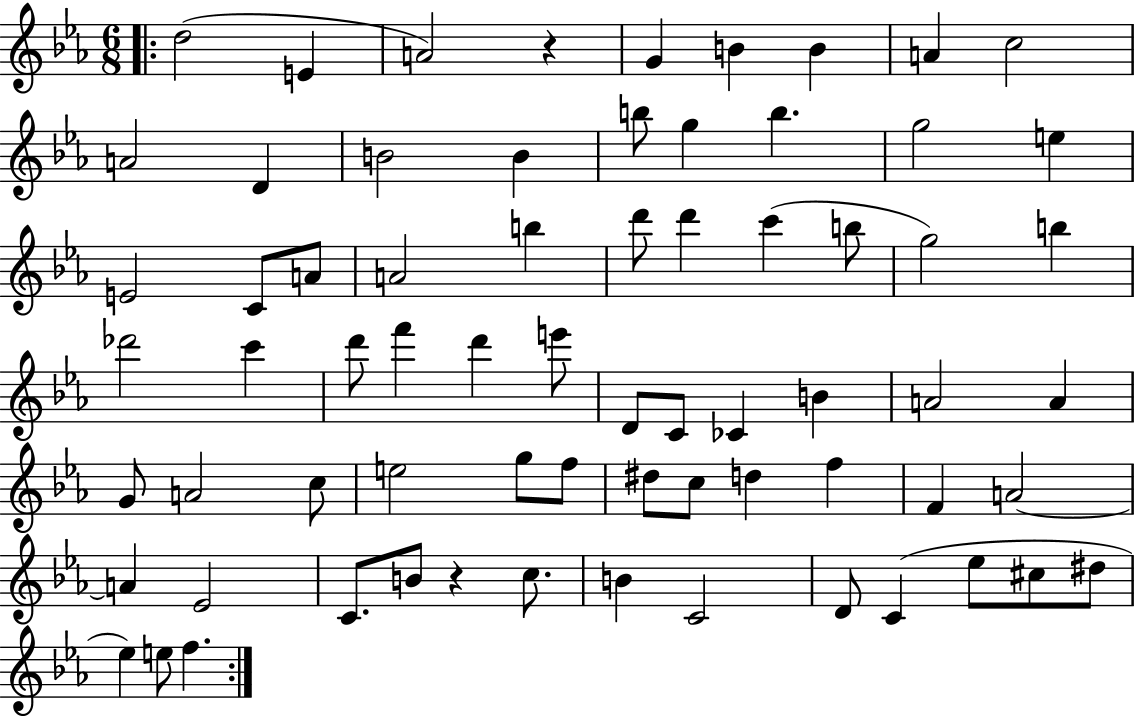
{
  \clef treble
  \numericTimeSignature
  \time 6/8
  \key ees \major
  \repeat volta 2 { \bar ".|:" d''2( e'4 | a'2) r4 | g'4 b'4 b'4 | a'4 c''2 | \break a'2 d'4 | b'2 b'4 | b''8 g''4 b''4. | g''2 e''4 | \break e'2 c'8 a'8 | a'2 b''4 | d'''8 d'''4 c'''4( b''8 | g''2) b''4 | \break des'''2 c'''4 | d'''8 f'''4 d'''4 e'''8 | d'8 c'8 ces'4 b'4 | a'2 a'4 | \break g'8 a'2 c''8 | e''2 g''8 f''8 | dis''8 c''8 d''4 f''4 | f'4 a'2~ | \break a'4 ees'2 | c'8. b'8 r4 c''8. | b'4 c'2 | d'8 c'4( ees''8 cis''8 dis''8 | \break ees''4) e''8 f''4. | }
}